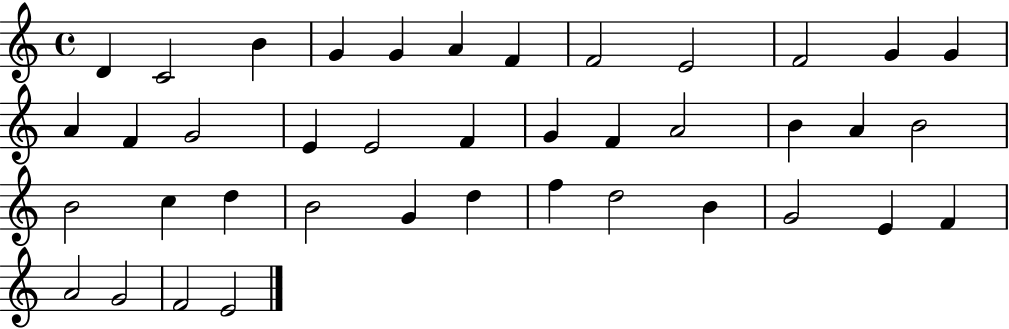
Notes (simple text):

D4/q C4/h B4/q G4/q G4/q A4/q F4/q F4/h E4/h F4/h G4/q G4/q A4/q F4/q G4/h E4/q E4/h F4/q G4/q F4/q A4/h B4/q A4/q B4/h B4/h C5/q D5/q B4/h G4/q D5/q F5/q D5/h B4/q G4/h E4/q F4/q A4/h G4/h F4/h E4/h